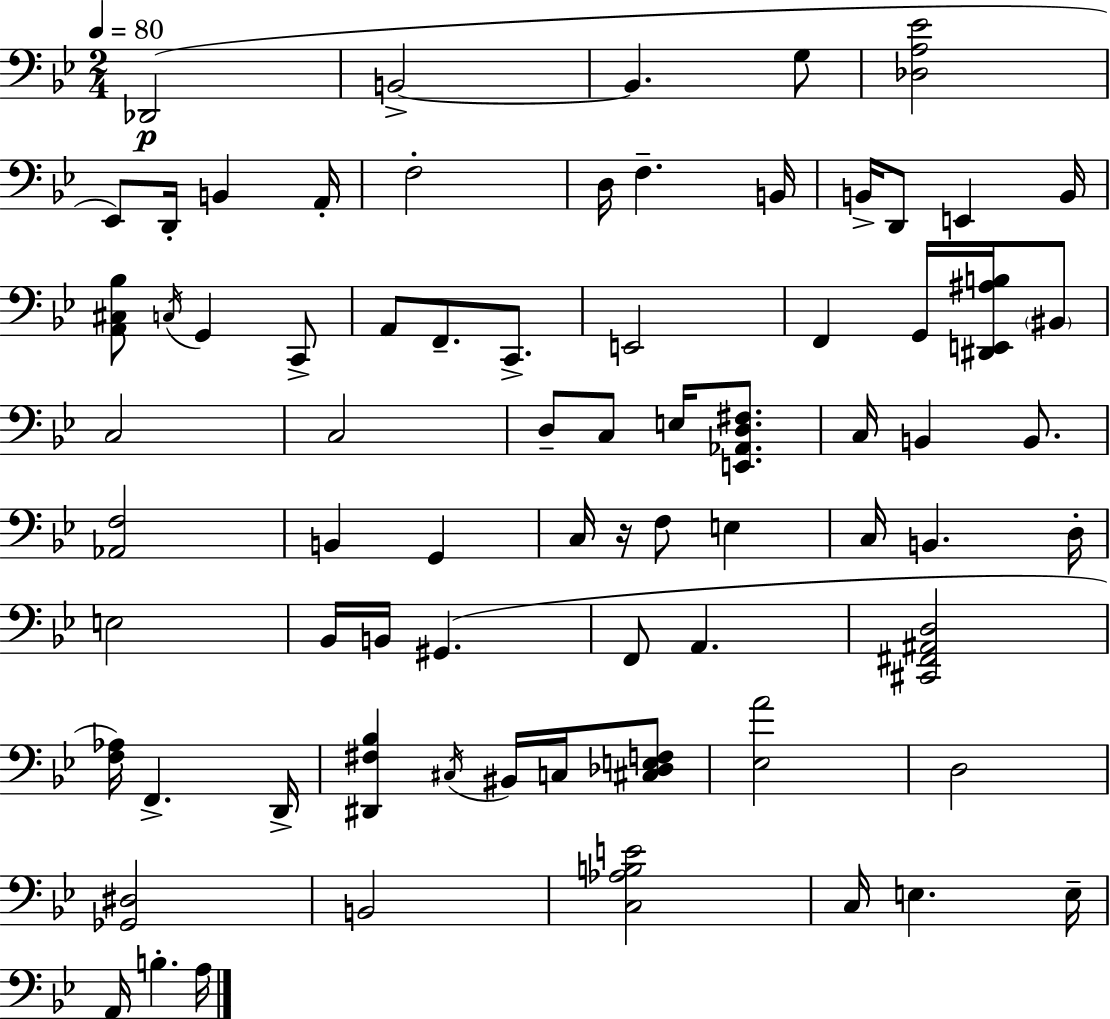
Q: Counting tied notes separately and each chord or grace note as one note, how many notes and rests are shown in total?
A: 74